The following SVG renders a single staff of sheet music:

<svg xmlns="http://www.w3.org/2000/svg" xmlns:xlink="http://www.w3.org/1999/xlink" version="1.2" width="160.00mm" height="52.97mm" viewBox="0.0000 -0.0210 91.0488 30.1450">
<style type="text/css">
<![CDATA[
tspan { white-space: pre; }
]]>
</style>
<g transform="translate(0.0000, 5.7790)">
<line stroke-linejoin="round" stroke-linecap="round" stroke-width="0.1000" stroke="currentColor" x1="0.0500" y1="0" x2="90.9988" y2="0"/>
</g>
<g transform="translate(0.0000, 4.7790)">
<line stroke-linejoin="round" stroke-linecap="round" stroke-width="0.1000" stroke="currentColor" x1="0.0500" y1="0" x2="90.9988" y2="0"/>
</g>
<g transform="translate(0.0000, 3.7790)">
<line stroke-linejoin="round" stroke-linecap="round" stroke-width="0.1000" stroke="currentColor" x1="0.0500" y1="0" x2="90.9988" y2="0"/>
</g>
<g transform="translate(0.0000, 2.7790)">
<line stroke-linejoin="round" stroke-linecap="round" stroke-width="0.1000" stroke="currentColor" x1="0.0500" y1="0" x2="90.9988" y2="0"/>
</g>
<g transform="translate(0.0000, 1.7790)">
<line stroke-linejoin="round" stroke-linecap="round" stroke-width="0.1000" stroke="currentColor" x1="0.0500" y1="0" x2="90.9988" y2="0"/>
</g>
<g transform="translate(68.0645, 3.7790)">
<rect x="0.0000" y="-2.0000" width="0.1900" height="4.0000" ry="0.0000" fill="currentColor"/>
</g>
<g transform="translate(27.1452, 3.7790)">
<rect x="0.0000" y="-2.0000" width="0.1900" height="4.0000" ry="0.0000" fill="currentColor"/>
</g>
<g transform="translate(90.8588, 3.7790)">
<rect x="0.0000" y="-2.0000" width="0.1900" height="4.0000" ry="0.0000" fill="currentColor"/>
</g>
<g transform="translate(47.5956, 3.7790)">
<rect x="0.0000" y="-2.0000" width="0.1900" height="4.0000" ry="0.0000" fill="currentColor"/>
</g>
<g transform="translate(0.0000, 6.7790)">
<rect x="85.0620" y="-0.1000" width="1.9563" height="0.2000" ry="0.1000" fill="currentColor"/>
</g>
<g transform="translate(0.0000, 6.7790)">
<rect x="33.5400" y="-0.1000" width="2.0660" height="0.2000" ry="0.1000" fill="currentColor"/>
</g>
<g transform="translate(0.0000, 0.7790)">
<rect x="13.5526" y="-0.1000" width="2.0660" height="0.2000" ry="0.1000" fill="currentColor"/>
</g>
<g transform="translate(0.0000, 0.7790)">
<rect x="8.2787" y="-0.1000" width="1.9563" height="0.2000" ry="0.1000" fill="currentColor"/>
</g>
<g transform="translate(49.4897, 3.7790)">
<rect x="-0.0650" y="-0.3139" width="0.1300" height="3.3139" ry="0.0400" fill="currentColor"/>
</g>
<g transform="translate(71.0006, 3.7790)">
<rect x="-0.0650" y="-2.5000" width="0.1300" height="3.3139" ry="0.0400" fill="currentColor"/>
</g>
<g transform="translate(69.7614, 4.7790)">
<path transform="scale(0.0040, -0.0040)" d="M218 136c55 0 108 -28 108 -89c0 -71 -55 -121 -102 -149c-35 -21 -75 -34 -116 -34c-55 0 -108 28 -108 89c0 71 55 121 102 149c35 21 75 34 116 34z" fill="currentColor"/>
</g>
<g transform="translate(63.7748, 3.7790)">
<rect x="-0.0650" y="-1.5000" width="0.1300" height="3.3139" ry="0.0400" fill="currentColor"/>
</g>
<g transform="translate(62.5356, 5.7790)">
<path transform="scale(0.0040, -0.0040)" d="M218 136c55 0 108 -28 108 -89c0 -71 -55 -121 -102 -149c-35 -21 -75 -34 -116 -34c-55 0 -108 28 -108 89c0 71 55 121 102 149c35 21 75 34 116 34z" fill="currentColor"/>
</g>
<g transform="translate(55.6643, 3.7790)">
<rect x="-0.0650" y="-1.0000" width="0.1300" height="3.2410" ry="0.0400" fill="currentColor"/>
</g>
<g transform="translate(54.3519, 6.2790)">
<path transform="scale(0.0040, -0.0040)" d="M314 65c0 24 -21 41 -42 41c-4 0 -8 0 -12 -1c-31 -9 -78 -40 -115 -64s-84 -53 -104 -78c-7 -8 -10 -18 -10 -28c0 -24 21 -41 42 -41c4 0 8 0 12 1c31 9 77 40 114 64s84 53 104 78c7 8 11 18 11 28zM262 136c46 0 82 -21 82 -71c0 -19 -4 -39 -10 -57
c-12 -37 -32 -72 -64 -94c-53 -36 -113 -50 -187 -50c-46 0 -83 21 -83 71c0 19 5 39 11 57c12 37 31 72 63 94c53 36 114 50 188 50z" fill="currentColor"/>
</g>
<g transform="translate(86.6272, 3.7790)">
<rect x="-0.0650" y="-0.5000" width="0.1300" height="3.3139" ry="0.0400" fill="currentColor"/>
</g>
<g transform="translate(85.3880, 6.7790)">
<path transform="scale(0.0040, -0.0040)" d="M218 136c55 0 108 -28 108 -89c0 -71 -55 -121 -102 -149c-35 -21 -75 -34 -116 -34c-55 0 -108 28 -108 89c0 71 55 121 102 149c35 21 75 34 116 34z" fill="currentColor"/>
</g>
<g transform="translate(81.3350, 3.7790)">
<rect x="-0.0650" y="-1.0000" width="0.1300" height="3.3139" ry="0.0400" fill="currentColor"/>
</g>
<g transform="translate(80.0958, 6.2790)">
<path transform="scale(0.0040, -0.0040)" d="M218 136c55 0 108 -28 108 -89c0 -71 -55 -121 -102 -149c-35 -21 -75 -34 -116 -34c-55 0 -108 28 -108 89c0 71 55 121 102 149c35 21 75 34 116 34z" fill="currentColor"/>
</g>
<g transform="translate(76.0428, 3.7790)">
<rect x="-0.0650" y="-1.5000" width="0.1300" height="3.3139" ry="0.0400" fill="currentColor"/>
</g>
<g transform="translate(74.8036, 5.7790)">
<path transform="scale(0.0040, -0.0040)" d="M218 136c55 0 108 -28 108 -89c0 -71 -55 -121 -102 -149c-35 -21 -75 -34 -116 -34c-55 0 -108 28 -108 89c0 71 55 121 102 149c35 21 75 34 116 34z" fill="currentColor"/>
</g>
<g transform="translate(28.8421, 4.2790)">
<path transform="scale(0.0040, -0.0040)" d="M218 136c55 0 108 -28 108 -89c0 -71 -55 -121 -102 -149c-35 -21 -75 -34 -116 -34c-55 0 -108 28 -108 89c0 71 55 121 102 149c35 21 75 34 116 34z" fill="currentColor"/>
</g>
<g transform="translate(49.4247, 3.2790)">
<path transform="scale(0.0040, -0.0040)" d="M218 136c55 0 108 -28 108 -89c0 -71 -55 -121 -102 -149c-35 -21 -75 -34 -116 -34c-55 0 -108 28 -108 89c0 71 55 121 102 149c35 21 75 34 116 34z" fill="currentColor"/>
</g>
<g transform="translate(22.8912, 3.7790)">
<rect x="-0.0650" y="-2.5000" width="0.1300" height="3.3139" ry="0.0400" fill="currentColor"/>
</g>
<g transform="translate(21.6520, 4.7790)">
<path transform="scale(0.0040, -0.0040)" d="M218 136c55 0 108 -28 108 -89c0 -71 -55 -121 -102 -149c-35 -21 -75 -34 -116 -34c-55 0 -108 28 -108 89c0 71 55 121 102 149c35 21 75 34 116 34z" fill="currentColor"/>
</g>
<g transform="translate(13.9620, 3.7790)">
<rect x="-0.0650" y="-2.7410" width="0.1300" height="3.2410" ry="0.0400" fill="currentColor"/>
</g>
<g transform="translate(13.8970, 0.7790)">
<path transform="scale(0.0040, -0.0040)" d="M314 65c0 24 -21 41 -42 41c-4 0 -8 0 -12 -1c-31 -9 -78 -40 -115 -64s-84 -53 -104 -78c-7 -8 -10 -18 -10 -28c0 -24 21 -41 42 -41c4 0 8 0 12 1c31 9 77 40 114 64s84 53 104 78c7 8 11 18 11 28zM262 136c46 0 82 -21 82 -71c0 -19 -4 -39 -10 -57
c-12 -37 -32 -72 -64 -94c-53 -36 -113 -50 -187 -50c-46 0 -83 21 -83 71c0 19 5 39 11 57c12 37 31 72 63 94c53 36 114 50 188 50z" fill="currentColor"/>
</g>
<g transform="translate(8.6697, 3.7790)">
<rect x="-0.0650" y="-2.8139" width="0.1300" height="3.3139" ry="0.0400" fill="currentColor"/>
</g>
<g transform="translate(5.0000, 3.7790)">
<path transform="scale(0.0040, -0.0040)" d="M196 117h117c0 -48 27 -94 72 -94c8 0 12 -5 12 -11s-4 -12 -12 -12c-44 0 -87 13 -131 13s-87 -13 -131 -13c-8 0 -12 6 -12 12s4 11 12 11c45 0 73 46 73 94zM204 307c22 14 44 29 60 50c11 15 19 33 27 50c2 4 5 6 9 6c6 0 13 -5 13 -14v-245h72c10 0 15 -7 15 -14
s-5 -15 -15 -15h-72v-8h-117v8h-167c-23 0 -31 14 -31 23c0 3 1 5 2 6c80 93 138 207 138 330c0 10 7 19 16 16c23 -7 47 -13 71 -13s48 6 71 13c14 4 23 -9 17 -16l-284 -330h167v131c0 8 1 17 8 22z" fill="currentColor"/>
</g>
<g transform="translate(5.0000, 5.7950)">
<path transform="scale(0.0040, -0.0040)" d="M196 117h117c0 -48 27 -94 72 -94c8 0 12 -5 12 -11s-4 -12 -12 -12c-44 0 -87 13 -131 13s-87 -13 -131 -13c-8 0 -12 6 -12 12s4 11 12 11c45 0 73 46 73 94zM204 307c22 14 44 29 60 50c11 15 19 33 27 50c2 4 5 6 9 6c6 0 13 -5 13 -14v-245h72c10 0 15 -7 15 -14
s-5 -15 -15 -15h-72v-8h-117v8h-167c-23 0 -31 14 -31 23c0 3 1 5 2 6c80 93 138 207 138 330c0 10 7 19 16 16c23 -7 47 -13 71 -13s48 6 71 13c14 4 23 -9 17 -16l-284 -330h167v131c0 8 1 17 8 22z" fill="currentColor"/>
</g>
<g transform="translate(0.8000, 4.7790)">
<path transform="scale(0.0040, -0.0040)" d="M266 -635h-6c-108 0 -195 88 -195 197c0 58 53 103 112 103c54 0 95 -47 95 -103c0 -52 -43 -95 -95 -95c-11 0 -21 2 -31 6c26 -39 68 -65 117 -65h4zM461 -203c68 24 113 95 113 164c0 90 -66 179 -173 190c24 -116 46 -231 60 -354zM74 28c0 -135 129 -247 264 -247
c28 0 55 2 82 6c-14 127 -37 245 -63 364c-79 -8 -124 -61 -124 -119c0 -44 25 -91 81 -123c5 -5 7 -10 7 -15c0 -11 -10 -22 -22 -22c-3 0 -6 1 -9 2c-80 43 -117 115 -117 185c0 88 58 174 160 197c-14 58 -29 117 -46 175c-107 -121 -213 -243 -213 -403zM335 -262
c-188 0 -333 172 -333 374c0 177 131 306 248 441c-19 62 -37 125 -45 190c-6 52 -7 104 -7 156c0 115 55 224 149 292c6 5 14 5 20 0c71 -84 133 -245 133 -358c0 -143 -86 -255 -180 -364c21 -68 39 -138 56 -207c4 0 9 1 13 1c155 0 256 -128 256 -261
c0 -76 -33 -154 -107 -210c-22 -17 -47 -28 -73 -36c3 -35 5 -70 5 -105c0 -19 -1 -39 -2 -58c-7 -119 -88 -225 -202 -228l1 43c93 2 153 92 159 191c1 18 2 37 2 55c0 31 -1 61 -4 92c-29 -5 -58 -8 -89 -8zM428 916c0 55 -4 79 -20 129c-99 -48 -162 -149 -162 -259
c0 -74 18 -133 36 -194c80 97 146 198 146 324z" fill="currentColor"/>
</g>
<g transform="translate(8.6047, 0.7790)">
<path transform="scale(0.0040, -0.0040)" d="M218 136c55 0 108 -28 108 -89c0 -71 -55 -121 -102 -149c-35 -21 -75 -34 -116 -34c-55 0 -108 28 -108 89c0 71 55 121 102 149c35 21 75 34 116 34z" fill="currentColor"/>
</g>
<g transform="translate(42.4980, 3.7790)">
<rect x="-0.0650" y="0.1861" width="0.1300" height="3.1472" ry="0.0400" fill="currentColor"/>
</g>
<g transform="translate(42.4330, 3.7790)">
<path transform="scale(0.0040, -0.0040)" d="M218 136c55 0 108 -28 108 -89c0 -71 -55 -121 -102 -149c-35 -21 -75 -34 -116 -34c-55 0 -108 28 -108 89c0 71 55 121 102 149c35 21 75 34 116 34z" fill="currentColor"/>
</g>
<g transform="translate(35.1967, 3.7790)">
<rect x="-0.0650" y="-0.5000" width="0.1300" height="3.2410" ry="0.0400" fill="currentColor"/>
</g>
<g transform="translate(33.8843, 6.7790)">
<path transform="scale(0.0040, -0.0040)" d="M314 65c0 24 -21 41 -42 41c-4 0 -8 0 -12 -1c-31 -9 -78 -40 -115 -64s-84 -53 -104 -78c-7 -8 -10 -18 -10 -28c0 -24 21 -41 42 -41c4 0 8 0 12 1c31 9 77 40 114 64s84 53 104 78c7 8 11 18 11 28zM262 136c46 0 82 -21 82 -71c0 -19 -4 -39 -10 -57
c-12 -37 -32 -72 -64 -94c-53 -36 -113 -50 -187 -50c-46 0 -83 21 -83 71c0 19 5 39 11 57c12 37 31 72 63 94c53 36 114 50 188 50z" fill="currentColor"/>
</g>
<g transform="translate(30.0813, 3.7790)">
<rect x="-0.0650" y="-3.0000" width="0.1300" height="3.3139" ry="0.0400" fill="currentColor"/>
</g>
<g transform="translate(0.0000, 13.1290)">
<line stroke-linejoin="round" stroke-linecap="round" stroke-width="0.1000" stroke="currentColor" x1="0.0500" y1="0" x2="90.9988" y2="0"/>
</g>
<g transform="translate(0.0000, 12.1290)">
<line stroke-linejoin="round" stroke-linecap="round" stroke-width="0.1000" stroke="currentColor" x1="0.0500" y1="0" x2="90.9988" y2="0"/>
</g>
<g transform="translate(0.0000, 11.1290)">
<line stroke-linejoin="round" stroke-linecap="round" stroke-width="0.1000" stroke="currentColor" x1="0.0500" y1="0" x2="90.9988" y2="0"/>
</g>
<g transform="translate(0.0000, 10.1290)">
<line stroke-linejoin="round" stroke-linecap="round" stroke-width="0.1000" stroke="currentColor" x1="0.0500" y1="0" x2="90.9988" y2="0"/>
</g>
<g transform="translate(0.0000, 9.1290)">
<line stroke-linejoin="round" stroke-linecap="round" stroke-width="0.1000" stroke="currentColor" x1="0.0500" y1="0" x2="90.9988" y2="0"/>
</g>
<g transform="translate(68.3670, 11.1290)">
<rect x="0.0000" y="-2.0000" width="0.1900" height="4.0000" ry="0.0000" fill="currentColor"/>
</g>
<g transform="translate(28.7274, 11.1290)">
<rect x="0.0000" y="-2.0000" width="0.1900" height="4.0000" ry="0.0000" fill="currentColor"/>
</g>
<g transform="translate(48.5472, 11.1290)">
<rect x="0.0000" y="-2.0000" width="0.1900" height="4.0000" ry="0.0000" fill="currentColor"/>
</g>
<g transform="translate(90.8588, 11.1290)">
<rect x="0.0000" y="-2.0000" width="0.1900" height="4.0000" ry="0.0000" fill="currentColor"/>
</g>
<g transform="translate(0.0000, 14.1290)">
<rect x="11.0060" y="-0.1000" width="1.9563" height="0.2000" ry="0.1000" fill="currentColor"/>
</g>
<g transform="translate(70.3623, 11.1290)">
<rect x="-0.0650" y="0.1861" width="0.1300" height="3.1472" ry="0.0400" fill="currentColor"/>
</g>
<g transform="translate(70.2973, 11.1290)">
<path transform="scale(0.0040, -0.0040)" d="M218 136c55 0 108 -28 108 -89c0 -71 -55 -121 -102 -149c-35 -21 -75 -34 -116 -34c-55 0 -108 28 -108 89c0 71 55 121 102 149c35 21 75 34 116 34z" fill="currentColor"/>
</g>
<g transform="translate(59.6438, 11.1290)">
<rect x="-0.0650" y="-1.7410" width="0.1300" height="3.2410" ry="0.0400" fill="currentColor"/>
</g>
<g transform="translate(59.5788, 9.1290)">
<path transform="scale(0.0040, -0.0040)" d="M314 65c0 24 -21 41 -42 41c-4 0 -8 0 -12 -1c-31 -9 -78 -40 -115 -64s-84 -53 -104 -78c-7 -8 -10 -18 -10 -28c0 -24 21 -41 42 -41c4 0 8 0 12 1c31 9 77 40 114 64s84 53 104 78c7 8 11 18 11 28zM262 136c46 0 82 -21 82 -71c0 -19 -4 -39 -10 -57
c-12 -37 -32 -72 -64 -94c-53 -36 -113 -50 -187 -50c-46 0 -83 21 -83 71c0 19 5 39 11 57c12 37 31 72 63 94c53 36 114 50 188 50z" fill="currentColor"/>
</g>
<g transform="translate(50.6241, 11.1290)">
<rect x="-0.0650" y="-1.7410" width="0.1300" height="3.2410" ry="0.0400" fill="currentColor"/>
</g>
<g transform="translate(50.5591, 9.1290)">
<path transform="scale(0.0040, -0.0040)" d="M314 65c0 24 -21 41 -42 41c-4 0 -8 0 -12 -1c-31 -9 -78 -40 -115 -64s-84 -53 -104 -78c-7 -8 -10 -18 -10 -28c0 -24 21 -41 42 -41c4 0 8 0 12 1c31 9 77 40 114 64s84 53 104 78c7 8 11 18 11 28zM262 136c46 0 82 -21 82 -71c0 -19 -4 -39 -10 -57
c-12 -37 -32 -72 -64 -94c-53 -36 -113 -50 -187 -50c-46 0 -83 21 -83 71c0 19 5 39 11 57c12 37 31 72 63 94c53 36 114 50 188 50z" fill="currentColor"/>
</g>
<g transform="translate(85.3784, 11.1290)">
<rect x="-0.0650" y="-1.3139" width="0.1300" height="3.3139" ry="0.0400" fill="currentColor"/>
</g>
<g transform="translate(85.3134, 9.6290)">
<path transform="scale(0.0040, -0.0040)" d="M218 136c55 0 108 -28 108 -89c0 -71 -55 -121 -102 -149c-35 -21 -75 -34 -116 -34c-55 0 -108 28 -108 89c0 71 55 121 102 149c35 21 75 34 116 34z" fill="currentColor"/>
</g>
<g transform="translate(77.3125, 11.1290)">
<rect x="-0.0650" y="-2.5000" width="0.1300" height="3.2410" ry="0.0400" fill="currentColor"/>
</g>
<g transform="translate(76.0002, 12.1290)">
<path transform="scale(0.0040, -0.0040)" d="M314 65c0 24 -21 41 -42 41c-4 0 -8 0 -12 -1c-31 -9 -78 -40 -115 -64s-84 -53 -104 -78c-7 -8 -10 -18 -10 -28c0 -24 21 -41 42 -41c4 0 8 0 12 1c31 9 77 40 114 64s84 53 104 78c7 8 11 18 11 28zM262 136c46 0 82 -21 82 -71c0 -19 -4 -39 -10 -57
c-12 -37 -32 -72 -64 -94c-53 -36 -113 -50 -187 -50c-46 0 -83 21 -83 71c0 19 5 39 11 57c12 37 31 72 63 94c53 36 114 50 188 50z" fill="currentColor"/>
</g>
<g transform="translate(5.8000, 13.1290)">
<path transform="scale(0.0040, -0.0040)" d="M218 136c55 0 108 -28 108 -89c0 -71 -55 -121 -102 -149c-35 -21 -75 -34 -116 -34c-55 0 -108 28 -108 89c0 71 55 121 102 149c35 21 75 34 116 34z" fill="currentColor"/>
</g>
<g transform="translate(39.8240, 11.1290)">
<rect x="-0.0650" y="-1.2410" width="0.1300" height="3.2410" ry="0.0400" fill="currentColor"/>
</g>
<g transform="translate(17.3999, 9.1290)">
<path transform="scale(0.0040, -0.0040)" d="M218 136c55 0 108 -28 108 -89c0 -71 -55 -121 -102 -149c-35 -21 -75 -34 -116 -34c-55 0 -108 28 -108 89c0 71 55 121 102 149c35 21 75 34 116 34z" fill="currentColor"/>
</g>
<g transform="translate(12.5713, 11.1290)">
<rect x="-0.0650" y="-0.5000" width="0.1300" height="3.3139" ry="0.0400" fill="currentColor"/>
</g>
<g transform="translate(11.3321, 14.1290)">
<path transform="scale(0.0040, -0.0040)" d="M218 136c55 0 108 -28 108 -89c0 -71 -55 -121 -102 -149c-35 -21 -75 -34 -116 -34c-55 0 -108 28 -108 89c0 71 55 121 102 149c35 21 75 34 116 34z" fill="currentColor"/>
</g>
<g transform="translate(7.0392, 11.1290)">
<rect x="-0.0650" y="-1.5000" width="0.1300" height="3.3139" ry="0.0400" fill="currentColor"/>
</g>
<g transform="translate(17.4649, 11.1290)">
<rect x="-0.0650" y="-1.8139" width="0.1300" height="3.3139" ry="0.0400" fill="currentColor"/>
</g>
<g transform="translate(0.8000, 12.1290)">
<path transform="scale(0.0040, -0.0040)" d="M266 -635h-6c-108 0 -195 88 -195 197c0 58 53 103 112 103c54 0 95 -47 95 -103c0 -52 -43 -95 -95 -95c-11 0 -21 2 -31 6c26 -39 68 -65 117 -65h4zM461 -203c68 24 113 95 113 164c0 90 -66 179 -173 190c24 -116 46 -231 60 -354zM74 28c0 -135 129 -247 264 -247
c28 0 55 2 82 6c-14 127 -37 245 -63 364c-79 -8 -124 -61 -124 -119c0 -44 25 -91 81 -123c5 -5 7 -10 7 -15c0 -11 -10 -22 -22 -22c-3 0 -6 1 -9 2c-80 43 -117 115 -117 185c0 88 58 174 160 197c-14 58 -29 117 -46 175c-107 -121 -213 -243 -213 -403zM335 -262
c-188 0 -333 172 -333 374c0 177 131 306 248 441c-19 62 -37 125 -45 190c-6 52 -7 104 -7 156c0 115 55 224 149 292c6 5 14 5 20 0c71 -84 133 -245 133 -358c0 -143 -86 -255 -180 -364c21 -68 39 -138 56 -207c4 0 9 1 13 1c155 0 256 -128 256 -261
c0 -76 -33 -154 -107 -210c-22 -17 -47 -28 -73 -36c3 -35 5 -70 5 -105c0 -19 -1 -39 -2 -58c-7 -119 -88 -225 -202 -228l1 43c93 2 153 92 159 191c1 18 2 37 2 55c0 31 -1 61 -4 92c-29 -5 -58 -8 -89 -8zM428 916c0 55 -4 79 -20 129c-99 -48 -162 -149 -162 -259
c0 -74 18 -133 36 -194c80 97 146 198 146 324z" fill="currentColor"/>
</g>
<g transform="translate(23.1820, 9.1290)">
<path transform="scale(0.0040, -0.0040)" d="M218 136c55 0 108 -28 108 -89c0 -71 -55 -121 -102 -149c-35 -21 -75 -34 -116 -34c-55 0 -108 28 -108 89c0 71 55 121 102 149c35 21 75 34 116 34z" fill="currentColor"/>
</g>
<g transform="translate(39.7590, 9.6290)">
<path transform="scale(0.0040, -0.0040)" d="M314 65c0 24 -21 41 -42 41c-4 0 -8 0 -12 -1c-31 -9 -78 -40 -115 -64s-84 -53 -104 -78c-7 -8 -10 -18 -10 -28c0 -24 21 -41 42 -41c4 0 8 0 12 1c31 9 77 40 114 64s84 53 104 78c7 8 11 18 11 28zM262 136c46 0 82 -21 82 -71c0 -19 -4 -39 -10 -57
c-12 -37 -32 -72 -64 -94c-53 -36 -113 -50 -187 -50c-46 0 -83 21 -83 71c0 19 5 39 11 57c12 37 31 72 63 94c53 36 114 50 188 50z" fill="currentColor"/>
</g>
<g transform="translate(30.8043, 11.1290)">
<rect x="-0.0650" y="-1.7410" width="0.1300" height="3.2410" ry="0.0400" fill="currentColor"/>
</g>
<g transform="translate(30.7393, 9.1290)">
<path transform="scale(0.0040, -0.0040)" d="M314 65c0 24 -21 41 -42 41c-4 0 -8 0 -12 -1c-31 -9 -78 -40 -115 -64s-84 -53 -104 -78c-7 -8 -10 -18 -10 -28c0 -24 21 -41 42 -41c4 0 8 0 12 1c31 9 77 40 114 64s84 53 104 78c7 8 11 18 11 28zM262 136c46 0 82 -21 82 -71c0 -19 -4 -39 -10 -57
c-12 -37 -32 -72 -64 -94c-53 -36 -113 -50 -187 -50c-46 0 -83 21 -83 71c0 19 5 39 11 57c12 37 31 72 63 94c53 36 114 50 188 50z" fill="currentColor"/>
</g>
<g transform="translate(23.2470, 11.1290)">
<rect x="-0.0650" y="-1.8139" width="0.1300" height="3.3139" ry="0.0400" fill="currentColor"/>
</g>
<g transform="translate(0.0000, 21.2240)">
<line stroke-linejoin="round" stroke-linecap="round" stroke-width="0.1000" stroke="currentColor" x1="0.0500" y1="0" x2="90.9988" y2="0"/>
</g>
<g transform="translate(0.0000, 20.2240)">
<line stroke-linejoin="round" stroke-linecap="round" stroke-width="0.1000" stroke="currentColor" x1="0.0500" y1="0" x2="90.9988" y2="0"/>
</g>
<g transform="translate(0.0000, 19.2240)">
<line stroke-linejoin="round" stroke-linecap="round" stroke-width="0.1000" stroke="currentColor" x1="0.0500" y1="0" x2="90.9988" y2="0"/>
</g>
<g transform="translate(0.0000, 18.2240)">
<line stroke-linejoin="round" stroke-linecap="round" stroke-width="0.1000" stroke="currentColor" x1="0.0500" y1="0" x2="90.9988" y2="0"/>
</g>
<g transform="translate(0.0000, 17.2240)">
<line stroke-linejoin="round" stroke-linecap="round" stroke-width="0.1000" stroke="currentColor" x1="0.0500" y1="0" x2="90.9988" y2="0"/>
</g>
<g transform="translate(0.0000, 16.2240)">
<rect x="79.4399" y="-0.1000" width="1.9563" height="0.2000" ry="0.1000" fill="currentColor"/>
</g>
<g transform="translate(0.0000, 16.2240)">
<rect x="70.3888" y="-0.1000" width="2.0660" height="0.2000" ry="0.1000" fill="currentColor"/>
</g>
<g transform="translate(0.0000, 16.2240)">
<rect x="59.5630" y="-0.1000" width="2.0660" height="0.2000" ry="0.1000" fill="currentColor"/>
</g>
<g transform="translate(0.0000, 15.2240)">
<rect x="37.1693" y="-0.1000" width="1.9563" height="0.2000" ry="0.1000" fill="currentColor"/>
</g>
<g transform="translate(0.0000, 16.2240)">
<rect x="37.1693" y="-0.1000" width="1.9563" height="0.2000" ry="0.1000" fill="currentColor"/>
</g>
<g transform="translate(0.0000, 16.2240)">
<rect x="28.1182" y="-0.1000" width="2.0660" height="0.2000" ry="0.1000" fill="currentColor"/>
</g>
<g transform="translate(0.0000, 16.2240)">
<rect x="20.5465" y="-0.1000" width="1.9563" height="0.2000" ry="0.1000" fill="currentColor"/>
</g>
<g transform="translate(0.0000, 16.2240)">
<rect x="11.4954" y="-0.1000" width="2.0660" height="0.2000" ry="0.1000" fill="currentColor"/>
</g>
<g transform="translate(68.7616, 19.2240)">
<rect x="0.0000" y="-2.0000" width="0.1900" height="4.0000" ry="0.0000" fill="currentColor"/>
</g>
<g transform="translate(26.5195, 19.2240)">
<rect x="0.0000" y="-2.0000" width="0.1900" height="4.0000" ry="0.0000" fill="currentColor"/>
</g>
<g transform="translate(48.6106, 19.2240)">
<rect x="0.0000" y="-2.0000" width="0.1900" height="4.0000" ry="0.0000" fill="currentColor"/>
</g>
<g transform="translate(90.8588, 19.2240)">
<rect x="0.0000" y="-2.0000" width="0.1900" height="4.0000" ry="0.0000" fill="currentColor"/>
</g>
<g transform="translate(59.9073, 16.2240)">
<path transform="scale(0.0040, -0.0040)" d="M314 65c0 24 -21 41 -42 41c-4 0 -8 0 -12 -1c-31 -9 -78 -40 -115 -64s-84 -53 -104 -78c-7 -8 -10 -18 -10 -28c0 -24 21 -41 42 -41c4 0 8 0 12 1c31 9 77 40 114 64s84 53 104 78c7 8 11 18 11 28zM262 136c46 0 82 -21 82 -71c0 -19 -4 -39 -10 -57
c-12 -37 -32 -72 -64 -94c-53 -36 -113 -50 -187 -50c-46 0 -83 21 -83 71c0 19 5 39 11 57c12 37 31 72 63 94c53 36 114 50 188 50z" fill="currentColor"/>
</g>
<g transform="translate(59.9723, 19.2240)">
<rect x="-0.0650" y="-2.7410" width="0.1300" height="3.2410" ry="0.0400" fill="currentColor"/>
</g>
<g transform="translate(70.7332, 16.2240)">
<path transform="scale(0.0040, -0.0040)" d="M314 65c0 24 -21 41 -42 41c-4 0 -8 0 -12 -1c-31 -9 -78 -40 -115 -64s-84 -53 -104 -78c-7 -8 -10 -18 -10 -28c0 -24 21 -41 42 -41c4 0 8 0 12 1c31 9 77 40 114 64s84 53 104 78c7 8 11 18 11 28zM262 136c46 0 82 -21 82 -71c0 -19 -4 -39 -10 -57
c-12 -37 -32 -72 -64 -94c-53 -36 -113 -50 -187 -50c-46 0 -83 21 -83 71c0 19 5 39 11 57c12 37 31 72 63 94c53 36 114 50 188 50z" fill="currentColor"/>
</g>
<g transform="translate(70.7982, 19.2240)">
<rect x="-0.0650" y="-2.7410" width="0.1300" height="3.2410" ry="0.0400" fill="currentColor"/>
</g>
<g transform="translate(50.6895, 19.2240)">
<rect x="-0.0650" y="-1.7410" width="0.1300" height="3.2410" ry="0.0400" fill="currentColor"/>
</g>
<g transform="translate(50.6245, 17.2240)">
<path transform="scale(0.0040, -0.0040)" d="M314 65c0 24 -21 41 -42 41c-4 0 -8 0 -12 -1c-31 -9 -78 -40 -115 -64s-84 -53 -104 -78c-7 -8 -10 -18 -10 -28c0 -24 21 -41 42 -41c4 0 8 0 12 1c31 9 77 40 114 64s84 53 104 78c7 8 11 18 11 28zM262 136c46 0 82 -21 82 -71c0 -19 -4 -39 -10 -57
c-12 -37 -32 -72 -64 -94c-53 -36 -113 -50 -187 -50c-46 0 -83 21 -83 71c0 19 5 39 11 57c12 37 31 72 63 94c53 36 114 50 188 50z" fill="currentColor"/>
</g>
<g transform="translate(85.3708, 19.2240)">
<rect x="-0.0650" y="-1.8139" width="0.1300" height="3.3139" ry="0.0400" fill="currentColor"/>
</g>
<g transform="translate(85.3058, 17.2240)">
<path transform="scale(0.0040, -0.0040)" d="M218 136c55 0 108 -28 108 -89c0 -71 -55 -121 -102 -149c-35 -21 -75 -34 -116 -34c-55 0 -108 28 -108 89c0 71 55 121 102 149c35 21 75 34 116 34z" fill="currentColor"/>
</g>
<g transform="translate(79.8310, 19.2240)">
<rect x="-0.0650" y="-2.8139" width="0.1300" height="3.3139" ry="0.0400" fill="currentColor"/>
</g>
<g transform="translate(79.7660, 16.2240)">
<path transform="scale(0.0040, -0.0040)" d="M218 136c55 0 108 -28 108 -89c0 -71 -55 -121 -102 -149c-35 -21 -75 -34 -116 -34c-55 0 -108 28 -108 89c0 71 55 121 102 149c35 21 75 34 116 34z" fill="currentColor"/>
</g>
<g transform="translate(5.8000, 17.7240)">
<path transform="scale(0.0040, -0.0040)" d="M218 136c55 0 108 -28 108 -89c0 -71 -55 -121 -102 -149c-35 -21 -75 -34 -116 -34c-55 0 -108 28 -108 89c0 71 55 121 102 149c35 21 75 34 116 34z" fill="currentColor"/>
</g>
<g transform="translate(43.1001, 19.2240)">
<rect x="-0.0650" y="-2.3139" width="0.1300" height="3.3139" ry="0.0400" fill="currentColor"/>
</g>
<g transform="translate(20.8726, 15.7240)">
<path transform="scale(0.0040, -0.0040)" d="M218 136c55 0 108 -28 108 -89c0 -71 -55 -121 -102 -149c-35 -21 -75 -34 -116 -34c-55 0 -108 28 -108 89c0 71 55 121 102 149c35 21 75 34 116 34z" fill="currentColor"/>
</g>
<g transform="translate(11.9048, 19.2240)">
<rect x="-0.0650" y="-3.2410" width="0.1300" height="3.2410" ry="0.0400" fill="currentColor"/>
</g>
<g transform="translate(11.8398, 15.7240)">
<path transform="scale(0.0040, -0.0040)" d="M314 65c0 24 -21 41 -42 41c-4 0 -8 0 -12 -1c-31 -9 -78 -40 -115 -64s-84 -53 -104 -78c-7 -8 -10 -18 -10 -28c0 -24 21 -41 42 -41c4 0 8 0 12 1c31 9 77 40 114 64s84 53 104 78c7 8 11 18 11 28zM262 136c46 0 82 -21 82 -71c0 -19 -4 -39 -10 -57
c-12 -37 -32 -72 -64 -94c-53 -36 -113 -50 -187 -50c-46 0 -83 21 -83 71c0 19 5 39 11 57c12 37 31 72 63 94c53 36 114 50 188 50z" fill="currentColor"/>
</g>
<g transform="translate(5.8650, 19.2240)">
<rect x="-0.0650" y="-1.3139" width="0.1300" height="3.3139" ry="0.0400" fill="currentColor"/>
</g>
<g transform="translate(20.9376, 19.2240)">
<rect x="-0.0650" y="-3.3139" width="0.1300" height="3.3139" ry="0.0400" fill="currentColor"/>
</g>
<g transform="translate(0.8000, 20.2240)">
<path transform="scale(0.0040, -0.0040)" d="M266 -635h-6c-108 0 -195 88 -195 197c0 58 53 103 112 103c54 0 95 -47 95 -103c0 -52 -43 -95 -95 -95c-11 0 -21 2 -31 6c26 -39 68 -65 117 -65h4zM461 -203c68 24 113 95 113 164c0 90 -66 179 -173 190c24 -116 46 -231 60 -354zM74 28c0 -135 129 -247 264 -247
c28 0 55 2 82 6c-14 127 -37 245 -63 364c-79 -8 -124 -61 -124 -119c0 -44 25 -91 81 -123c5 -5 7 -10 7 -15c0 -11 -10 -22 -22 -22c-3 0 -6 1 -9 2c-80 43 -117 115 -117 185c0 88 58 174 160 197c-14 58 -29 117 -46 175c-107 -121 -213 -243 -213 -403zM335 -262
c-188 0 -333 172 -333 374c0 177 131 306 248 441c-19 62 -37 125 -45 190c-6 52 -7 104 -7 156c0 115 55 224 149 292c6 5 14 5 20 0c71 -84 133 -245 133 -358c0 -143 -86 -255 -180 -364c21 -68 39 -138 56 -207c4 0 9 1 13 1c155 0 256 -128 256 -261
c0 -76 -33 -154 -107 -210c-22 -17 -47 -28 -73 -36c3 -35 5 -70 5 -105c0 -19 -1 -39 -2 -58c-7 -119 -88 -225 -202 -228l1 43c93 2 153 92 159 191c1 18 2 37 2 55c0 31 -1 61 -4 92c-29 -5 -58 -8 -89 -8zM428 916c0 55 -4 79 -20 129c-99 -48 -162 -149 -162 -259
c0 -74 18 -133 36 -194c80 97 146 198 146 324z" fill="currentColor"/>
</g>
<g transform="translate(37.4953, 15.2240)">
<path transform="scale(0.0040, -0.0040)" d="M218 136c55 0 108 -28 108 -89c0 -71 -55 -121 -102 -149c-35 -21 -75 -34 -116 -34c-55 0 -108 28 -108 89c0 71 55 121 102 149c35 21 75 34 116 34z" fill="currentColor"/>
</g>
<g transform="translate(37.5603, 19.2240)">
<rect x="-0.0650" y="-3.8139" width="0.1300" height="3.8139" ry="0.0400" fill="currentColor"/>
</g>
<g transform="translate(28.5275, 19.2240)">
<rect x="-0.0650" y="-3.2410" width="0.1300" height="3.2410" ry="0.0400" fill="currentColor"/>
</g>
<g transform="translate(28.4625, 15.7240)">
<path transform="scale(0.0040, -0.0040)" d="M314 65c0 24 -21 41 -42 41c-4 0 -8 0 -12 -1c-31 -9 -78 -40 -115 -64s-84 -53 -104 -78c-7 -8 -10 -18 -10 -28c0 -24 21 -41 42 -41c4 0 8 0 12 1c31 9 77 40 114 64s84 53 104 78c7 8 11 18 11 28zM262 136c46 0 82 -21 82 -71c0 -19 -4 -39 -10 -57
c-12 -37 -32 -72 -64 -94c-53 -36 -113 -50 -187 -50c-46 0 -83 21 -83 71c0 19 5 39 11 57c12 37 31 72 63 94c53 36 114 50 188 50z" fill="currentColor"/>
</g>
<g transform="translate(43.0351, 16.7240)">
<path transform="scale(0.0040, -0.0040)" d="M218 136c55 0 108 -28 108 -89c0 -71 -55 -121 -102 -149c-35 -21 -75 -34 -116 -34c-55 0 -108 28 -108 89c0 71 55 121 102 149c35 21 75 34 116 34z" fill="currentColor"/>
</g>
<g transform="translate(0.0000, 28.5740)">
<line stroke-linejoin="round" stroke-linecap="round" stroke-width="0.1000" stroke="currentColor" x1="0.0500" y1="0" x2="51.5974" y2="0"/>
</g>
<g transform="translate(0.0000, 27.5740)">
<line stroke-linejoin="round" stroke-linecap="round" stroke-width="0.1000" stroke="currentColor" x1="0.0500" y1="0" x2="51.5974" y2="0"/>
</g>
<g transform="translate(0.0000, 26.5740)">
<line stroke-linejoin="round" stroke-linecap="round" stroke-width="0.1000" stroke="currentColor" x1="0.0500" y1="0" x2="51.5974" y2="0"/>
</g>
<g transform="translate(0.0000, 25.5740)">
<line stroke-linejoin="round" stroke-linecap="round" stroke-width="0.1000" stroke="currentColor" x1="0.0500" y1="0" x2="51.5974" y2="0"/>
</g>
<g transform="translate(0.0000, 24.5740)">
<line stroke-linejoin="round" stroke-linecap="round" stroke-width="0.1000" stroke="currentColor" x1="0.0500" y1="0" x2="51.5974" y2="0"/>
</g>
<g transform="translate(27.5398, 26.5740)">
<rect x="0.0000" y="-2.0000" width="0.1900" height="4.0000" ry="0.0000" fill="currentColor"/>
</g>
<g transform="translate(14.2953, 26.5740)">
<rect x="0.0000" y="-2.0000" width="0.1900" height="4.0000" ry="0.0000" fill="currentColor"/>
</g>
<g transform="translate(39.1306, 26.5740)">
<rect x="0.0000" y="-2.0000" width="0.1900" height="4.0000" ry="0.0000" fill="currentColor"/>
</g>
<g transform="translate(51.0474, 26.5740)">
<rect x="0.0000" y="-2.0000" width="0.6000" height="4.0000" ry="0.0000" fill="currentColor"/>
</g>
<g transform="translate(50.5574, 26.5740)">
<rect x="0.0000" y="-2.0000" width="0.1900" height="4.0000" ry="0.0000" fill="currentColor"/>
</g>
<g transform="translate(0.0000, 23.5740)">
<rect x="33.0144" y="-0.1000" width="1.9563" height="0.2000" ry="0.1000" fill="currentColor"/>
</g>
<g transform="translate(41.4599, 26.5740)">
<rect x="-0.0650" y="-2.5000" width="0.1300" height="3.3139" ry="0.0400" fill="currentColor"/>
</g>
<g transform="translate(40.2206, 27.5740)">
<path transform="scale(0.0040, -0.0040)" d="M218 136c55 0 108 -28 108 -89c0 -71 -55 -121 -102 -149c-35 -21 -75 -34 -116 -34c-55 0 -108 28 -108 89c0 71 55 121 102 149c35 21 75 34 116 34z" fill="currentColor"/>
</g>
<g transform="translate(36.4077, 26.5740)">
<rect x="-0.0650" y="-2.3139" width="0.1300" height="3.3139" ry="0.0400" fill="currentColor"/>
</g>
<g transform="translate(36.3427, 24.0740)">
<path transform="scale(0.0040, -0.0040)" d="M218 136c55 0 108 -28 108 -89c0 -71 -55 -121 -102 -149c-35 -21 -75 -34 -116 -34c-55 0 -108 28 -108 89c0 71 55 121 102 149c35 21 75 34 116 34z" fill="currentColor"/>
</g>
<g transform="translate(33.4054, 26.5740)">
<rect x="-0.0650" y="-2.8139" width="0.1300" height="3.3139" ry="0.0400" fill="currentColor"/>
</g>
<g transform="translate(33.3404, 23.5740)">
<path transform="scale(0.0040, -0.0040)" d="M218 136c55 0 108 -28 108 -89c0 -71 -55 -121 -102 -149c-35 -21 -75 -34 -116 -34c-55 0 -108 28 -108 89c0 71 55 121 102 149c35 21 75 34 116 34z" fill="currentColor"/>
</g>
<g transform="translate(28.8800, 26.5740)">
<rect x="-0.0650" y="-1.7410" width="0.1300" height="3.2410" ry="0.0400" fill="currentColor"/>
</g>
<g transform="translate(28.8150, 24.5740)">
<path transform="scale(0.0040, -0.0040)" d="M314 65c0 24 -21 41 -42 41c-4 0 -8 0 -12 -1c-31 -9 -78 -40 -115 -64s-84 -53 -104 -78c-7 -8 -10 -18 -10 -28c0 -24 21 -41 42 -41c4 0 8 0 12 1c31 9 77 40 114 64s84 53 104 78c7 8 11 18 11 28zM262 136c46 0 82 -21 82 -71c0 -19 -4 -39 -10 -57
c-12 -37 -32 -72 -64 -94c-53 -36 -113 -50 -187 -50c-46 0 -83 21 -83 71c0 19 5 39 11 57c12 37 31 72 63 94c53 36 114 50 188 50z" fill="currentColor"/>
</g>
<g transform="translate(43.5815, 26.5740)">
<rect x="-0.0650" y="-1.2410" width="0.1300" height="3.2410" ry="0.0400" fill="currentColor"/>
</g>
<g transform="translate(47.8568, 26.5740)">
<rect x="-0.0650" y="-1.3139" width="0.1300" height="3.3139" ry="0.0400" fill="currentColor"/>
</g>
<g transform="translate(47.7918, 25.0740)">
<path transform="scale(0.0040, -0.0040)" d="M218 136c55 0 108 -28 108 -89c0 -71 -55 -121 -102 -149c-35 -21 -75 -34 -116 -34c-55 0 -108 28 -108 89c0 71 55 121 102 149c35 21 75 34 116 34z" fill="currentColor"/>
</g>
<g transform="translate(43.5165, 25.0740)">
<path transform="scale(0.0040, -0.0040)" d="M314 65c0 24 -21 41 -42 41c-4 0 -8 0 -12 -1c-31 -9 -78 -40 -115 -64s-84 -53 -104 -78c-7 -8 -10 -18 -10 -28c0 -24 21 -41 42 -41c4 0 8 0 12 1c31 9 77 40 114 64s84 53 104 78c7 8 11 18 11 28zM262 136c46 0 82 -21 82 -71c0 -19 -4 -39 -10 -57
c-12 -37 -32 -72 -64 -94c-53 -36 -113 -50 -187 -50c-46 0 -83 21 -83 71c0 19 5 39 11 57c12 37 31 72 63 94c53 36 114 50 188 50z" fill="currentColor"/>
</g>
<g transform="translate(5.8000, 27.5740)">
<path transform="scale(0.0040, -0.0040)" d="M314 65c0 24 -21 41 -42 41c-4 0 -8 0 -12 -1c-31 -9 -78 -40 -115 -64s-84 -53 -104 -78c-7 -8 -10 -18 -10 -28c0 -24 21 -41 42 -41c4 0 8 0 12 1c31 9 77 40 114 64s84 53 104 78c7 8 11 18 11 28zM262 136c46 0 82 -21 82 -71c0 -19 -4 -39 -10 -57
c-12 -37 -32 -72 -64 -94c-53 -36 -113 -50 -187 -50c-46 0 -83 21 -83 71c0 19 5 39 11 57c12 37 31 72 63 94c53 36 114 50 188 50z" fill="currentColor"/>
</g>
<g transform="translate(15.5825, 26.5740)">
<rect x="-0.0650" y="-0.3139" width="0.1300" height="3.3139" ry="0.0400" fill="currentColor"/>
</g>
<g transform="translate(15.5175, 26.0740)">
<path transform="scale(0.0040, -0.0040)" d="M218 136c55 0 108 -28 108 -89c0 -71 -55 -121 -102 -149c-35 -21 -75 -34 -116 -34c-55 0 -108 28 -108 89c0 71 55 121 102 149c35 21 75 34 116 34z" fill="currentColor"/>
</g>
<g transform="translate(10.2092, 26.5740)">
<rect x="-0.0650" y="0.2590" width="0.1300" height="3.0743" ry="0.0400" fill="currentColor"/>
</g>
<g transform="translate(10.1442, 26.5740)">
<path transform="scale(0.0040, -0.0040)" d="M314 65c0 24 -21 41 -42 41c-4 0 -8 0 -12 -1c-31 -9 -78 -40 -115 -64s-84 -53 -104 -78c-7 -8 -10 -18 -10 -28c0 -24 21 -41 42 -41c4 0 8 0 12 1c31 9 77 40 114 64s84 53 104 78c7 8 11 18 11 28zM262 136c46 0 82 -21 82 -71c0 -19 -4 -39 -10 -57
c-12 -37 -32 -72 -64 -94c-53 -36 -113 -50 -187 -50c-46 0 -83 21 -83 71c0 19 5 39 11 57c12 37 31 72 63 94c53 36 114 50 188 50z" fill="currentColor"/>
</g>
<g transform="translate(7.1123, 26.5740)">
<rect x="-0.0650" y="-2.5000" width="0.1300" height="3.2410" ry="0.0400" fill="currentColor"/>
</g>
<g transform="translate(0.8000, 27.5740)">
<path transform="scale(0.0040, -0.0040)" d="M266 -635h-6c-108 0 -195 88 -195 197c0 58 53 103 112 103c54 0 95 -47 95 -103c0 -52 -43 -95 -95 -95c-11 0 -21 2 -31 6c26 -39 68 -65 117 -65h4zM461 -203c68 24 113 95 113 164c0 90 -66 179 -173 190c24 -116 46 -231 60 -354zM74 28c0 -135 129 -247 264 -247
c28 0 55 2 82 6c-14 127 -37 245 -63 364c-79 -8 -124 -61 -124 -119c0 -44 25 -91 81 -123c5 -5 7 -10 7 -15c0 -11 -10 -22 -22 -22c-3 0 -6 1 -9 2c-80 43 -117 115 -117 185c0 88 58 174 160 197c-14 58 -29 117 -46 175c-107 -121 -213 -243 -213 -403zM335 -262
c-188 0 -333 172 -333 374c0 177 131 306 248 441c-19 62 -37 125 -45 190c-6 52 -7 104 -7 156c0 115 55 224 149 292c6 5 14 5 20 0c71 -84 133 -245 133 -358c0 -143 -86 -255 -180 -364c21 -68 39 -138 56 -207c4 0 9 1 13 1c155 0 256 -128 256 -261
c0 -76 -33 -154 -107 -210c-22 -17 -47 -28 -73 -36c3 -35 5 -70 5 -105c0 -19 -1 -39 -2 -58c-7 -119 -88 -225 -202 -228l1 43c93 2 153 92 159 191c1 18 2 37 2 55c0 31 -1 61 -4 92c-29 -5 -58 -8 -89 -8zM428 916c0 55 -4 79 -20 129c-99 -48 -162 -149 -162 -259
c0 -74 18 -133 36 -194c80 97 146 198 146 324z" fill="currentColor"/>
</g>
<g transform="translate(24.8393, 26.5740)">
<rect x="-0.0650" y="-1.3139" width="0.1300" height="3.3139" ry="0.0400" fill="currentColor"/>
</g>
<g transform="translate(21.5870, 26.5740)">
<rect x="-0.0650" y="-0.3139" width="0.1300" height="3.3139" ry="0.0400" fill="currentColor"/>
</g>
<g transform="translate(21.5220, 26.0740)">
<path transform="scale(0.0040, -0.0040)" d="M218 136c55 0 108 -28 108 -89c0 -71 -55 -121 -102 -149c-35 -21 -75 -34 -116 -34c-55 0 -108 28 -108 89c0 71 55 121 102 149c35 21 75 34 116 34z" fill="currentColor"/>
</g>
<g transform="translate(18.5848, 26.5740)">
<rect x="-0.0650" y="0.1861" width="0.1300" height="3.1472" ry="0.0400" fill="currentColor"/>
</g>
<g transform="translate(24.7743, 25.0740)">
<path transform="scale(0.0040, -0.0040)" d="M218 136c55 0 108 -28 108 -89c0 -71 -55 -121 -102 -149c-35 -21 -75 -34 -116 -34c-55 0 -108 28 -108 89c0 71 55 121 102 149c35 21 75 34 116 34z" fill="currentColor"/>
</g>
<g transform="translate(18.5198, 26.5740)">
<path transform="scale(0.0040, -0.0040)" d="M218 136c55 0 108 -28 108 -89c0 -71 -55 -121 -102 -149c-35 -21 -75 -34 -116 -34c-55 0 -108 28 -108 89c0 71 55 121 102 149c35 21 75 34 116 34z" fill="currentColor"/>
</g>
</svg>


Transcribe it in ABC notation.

X:1
T:
M:4/4
L:1/8
K:C
a2 a4 G2 | A2 C4 B2 | c2 D4 E2 | G2 E2 D2 C2 |
E2 C2 f2 f2 | f4 e4 | f4 f4 | B2 G4 e2 |
e2 b4 b2 | b4 c'2 g2 | f4 a4 | a4 a2 f2 |
G4 B4 | c2 B2 c2 e2 | f4 a2 g2 | G2 e4 e2 |]